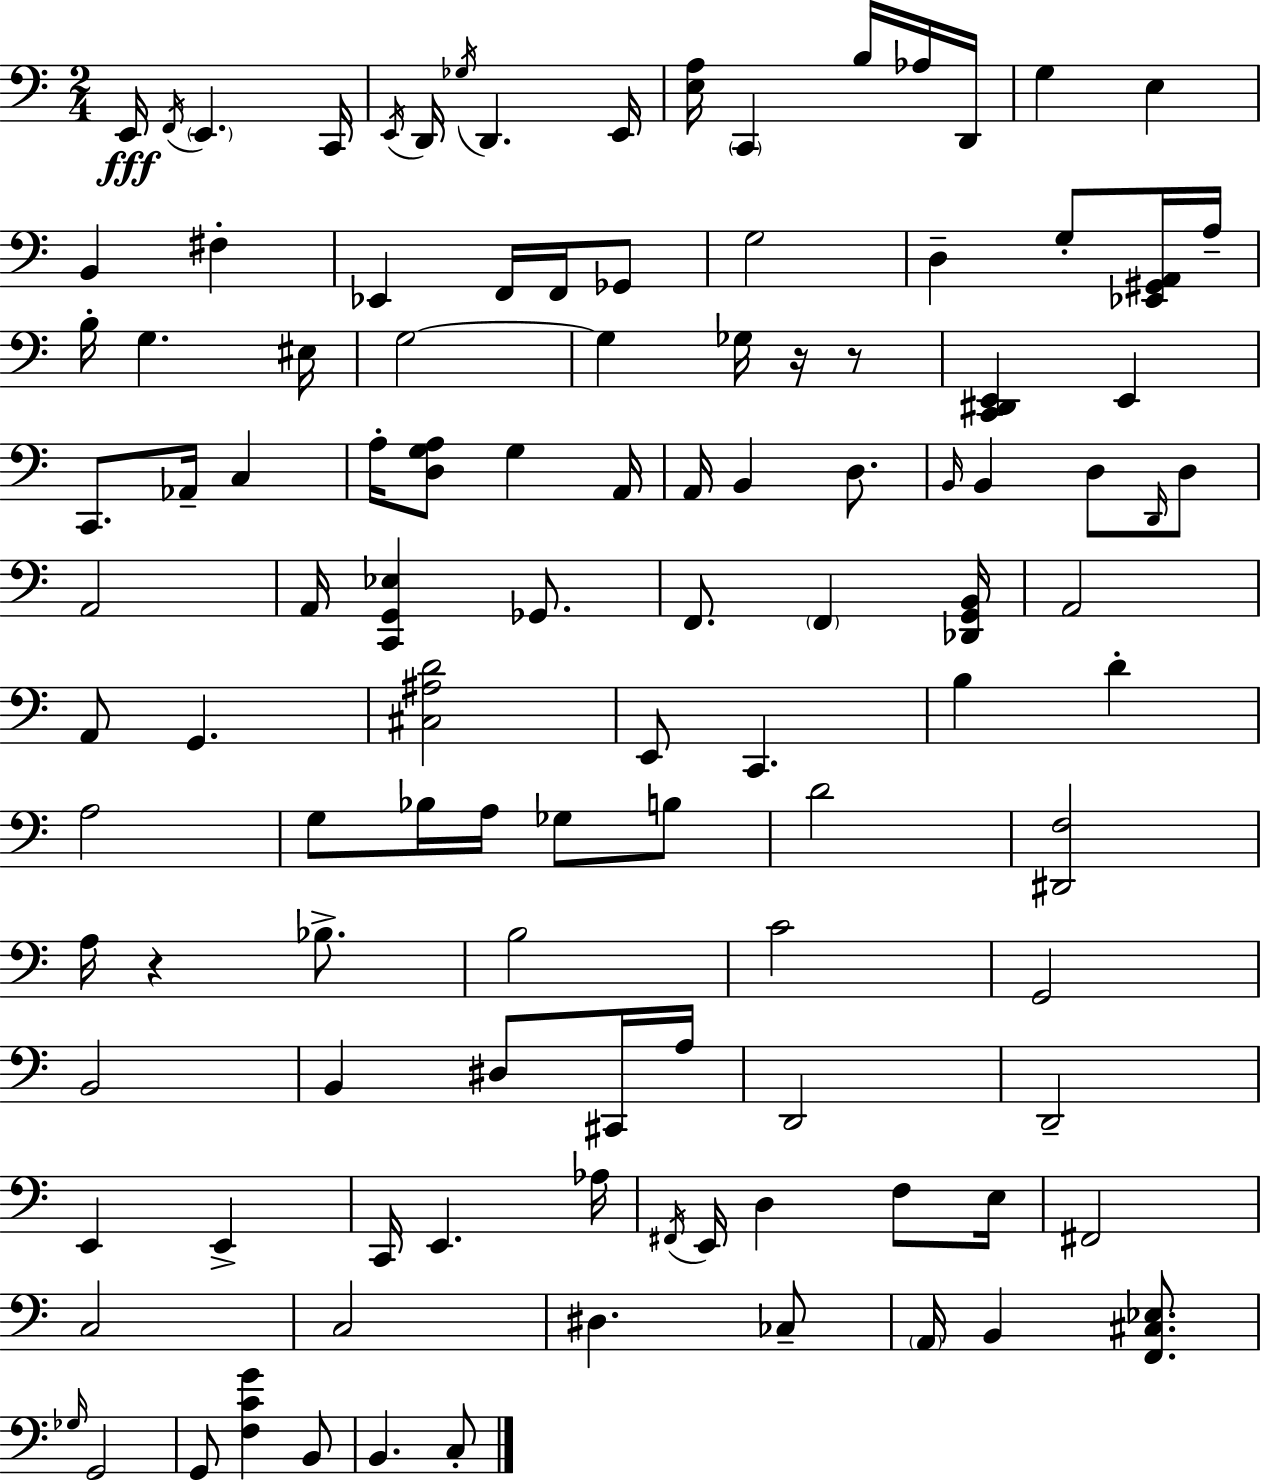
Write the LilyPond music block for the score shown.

{
  \clef bass
  \numericTimeSignature
  \time 2/4
  \key c \major
  e,16\fff \acciaccatura { f,16 } \parenthesize e,4. c,16 | \acciaccatura { e,16 } d,16 \acciaccatura { ges16 } d,4. e,16 | <e a>16 \parenthesize c,4 b16 aes16 d,16 | g4 e4 | \break b,4 fis4-. | ees,4 f,16 f,16 ges,8 | g2 | d4-- g8-. <ees, gis, a,>16 a16-- | \break b16-. g4. eis16 | g2~ | g4 ges16 r16 r8 | <c, dis, e,>4 e,4 | \break c,8. aes,16-- c4 | a16-. <d g a>8 g4 a,16 | a,16 b,4 d8. | \grace { b,16 } b,4 d8 \grace { d,16 } d8 | \break a,2 | a,16 <c, g, ees>4 ges,8. | f,8. \parenthesize f,4 <des, g, b,>16 | a,2 | \break a,8 g,4. | <cis ais d'>2 | e,8 c,4. | b4 d'4-. | \break a2 | g8 bes16 a16 ges8 b8 | d'2 | <dis, f>2 | \break a16 r4 bes8.-> | b2 | c'2 | g,2 | \break b,2 | b,4 dis8 cis,16 a16 | d,2 | d,2-- | \break e,4 e,4-> | c,16 e,4. aes16 | \acciaccatura { fis,16 } e,16 d4 f8 e16 | fis,2 | \break c2 | c2 | dis4. ces8-- | \parenthesize a,16 b,4 <f, cis ees>8. | \break \grace { ges16 } g,2 | g,8 <f c' g'>4 b,8 | b,4. c8-. | \bar "|."
}